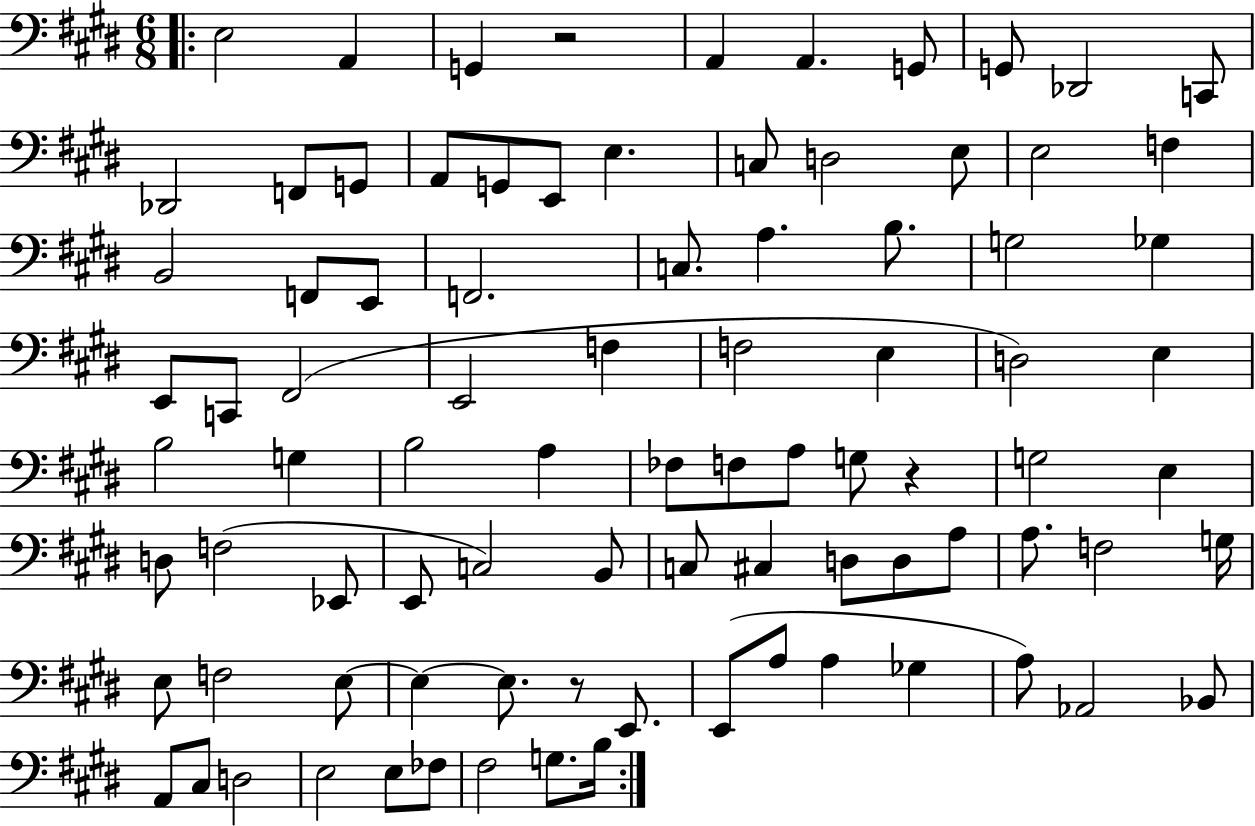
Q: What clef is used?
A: bass